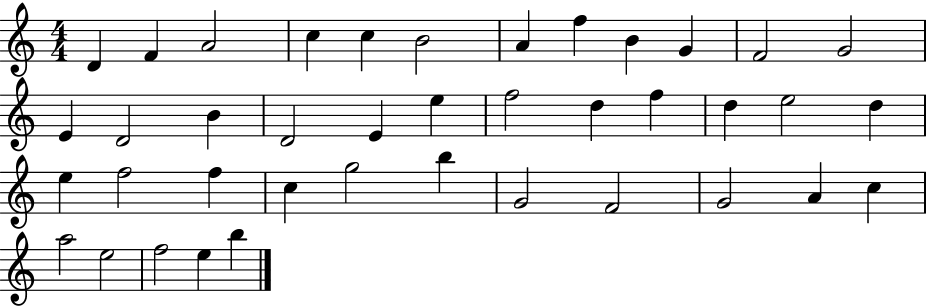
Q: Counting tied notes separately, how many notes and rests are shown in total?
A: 40